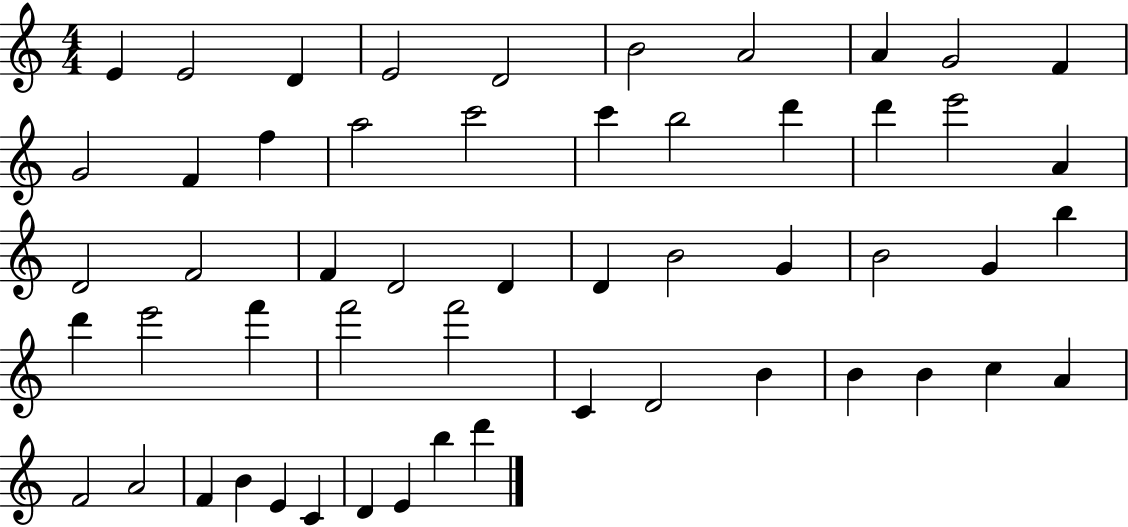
{
  \clef treble
  \numericTimeSignature
  \time 4/4
  \key c \major
  e'4 e'2 d'4 | e'2 d'2 | b'2 a'2 | a'4 g'2 f'4 | \break g'2 f'4 f''4 | a''2 c'''2 | c'''4 b''2 d'''4 | d'''4 e'''2 a'4 | \break d'2 f'2 | f'4 d'2 d'4 | d'4 b'2 g'4 | b'2 g'4 b''4 | \break d'''4 e'''2 f'''4 | f'''2 f'''2 | c'4 d'2 b'4 | b'4 b'4 c''4 a'4 | \break f'2 a'2 | f'4 b'4 e'4 c'4 | d'4 e'4 b''4 d'''4 | \bar "|."
}